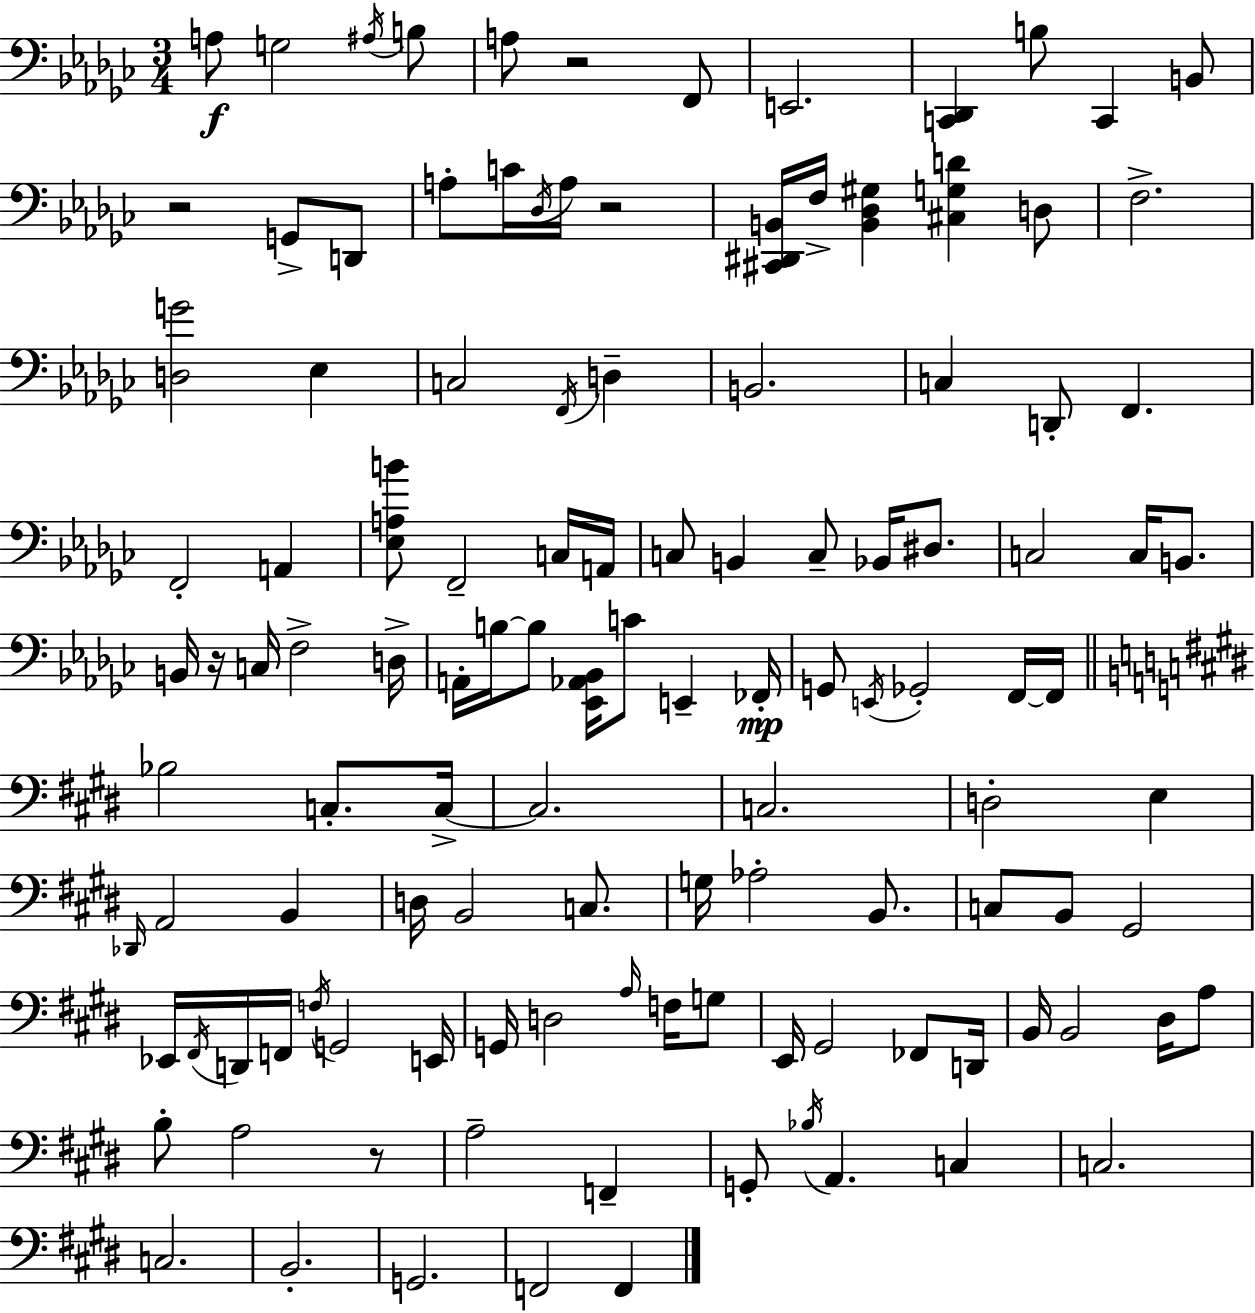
{
  \clef bass
  \numericTimeSignature
  \time 3/4
  \key ees \minor
  a8\f g2 \acciaccatura { ais16 } b8 | a8 r2 f,8 | e,2. | <c, des,>4 b8 c,4 b,8 | \break r2 g,8-> d,8 | a8-. c'16 \acciaccatura { des16 } a16 r2 | <cis, dis, b,>16 f16-> <b, des gis>4 <cis g d'>4 d8 | f2.-> | \break <d g'>2 ees4 | c2 \acciaccatura { f,16 } d4-- | b,2. | c4 d,8-. f,4. | \break f,2-. a,4 | <ees a b'>8 f,2-- c16 a,16 | c8 b,4 c8-- bes,16 dis8. | c2 c16 b,8. | \break b,16 r16 c16 f2-> d16-> | a,16-. b16~ b8 <ees, aes, bes,>16 c'8 e,4-- fes,16-.\mp | g,8 \acciaccatura { e,16 } ges,2-. f,16~ f,16 | \bar "||" \break \key e \major bes2 c8.-. c16->~ | c2. | c2. | d2-. e4 | \break \grace { des,16 } a,2 b,4 | d16 b,2 c8. | g16 aes2-. b,8. | c8 b,8 gis,2 | \break ees,16 \acciaccatura { fis,16 } d,16 f,16 \acciaccatura { f16 } g,2 e,16 | g,16 d2 \grace { a16 } f16 g8 | e,16 gis,2 fes,8 d,16 | b,16 b,2 dis16 a8 | \break b8-. a2 r8 | a2-- f,4-- | g,8-. \acciaccatura { bes16 } a,4. c4 | c2. | \break c2. | b,2.-. | g,2. | f,2 f,4 | \break \bar "|."
}